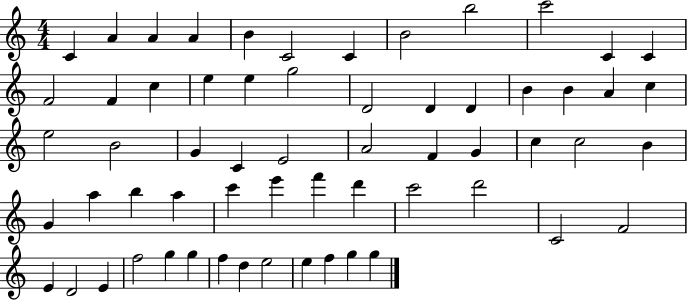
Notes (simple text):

C4/q A4/q A4/q A4/q B4/q C4/h C4/q B4/h B5/h C6/h C4/q C4/q F4/h F4/q C5/q E5/q E5/q G5/h D4/h D4/q D4/q B4/q B4/q A4/q C5/q E5/h B4/h G4/q C4/q E4/h A4/h F4/q G4/q C5/q C5/h B4/q G4/q A5/q B5/q A5/q C6/q E6/q F6/q D6/q C6/h D6/h C4/h F4/h E4/q D4/h E4/q F5/h G5/q G5/q F5/q D5/q E5/h E5/q F5/q G5/q G5/q